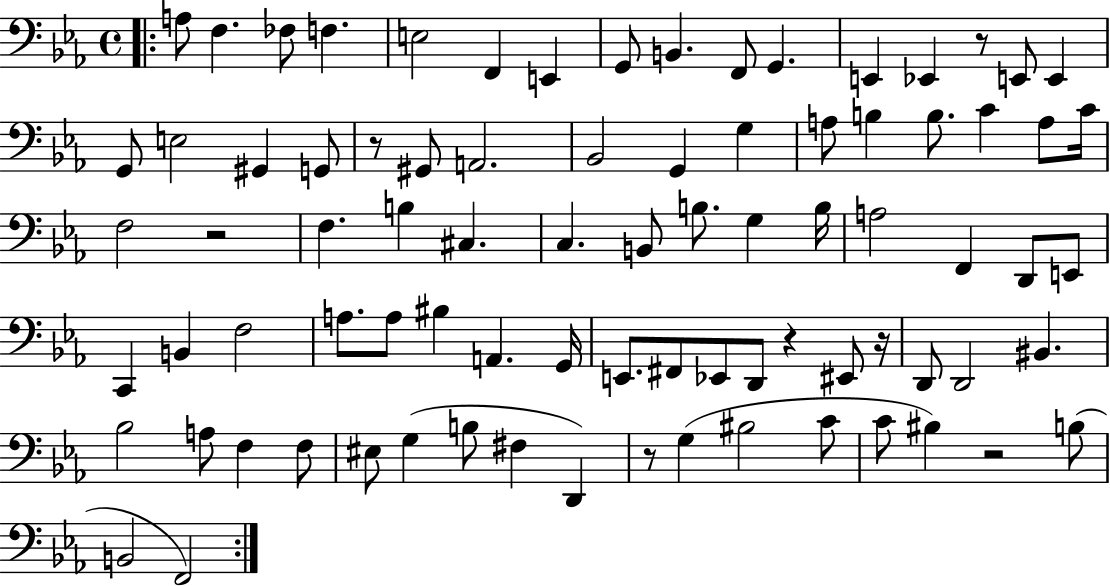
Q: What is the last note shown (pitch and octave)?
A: F2